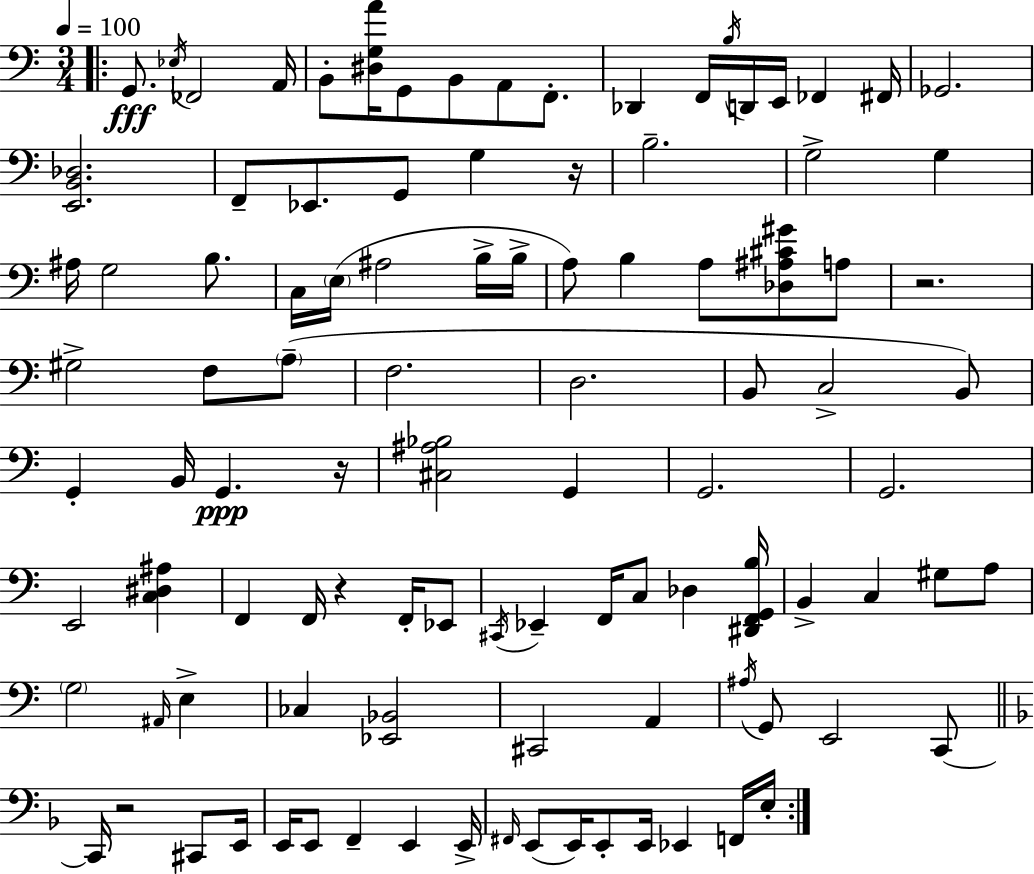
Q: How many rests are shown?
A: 5